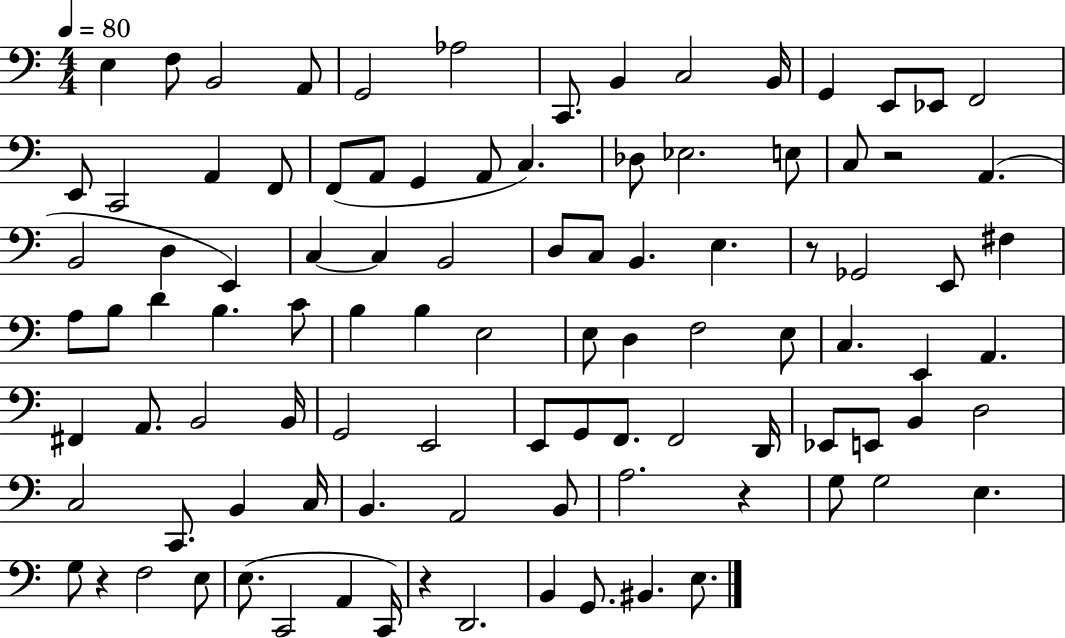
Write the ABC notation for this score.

X:1
T:
M:4/4
L:1/8
Q:1/4=80
K:C clef=bass
E,2 F, B,,4 A,, | G,,4 _A,4 | C,,3/2 B,,2 C,4 B,,/2 | G,,2 E,, _E,, F,,4 |
E,, C,,4 A,,2 F,, | (F,, A,, G,,2 A,, C,3) | _D, _E,6 =E, | C, z4 (A,,3 |
B,,4 D,2 E,,2) | C,2- C,2 B,,4 | D, C, B,,3 E,3 | z _G,,4 E,, ^F,2 |
A, B, D2 B,3 C | B,2 B,2 E,4 | E, D,2 F,4 E, | C,3 E,,2 A,,3 |
^F,,2 A,,3/2 B,,4 B,,/2 | G,,4 E,,4 | E,, G,, F,,3/2 F,,4 D,,/2 | _E,, =E,, B,,2 D,4 |
C,4 C,,3/2 B,,2 C,/2 | B,,3 A,,4 B,, | A,6 z2 | G, G,4 E,3 |
G, z2 F,4 E, | (E,3/2 C,,4 A,,2 C,,/2) | z2 D,,6 | B,,2 G,,3/2 ^B,,3 E,3/2 |]